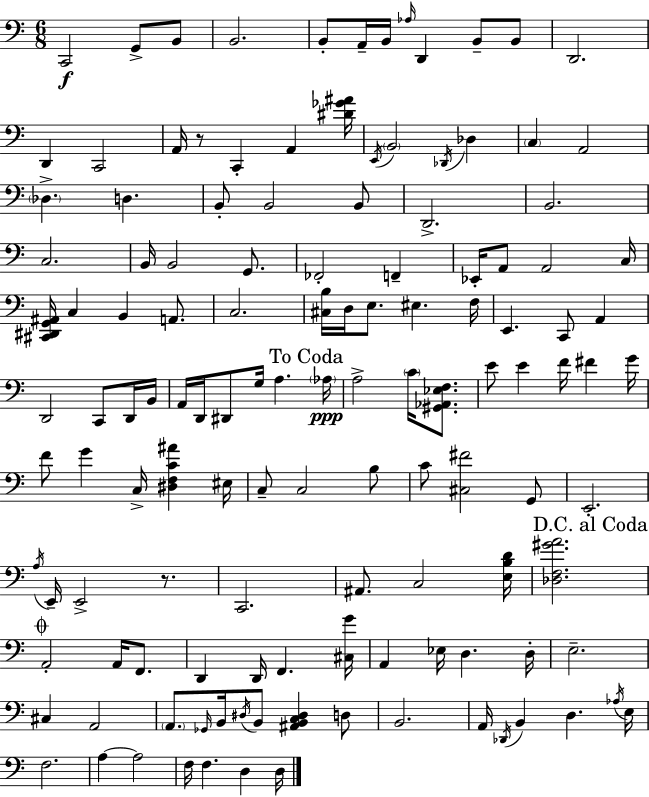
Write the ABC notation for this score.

X:1
T:
M:6/8
L:1/8
K:C clef=bass
!f!C,,4 !accent!G,, B,, | B,,6 | .B,, !tenuto!A,,/2 B,,/2 {_A,/2} D,,2 !tenuto!B,, B,, | D,,6 |
D,,2 C,,4 | A,,/2 z .C,,2 A,,2 [^D_G^A]/2 | {/E,,/2} B,,4 {/_D,,/2} _D,2 | C,2 A,,4 |
!accent!_D,3 =D,3 | .B,, B,,4 B,, | !accent!D,,6 | B,,6 |
C,6 | B,,/2 B,,4 G,,3/2 | ._F,,4 !tenuto!=F,,2 | ._E,,/2 A,, A,,4 C,/2 |
[^C,,^D,,G,,^A,,]/2 =C,2 B,,2 =A,,3/2 | C,6 | [^C,B,]/2 D,/2 E,3/2 ^E,3 F,/2 | E,,3 C,, A,,2 |
D,,4 C,, D,,/2 B,,/2 | A,,/2 D,,/2 ^D,, G,/2 A,3 !ppp!_A,/2 "^To Coda"| !accent!A,4 C/2 [^G,,_A,,_E,F,]3/2 | E E2 F/2 ^F2 G/2 |
F G2 !accent!C,/2 [^D,F,C^A]2 ^E,/2 | !tenuto!C, C,4 B, | C [^C,^F]4 G,, | .E,,6 |
{/A,/2} !tenuto!E,,/2 !accent!E,,4 z3/2 | C,,6 | ^A,,3/2 C,4 [E,B,D]/2 | [_D,F,^GA]6 "^D.C. al Coda"|
!coda!.A,,4 A,,/2 F,,3/2 | D,,2 D,,/2 F,,3 [^C,G]/2 | A,,2 _E,/2 D,3 .D,/2 | !tenuto!E,6 |
^C,2 A,,4 | A,,3/2 {_G,,/2} B,,/2 {/^D,/2} B,, [^A,,B,,C,^D,]2 =D, | B,,6 | A,,/2 {/_D,,/2} B,,2 =D,3 {/_A,/2} E,/2 |
F,6 | A,2- A,4 | F,/2 F,3 D,2 D,/2 |]